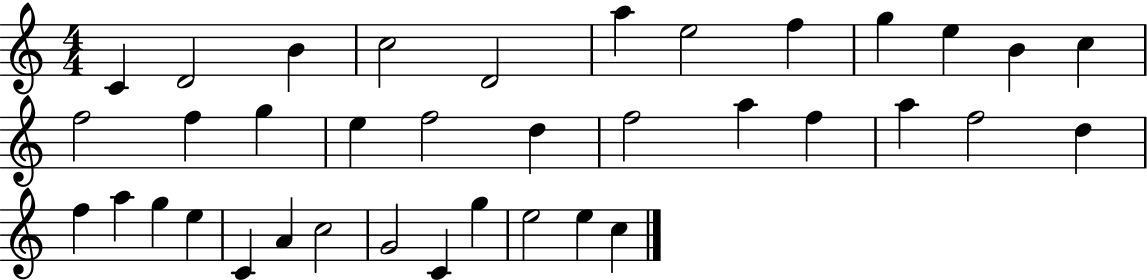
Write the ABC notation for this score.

X:1
T:
M:4/4
L:1/8
K:C
C2 D4 B2 | c4 D4 | a2 e4 f2 | g2 e2 B2 c2 |
f4 f2 g2 | e2 f4 d2 | f4 a2 f2 | a2 f4 d2 |
f2 a2 g2 e2 | C2 A2 c4 | G4 C2 g2 | e4 e2 c2 |]